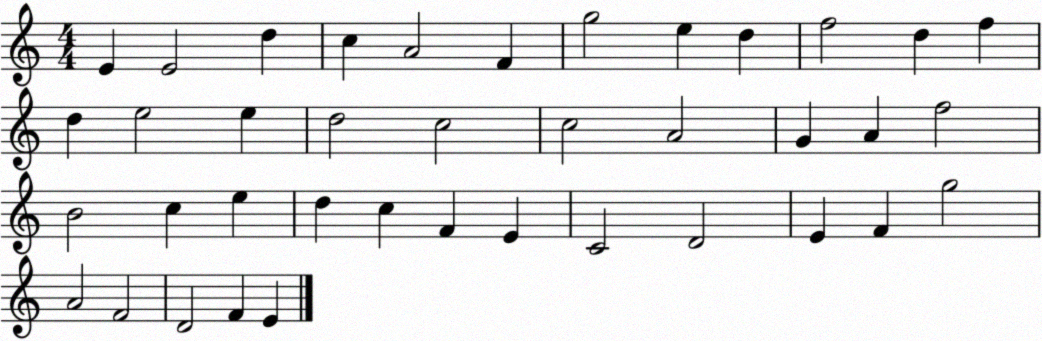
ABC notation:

X:1
T:
M:4/4
L:1/8
K:C
E2 E4 d2 | c2 A4 F2 | g4 e2 d2 | f4 d2 f2 |
d2 e4 e2 | d4 c4 | c4 A4 | G2 A2 f4 |
B4 c2 e2 | d2 c2 F2 E2 | C4 D4 | E2 F2 g4 |
A4 F4 | D4 F2 E2 |]